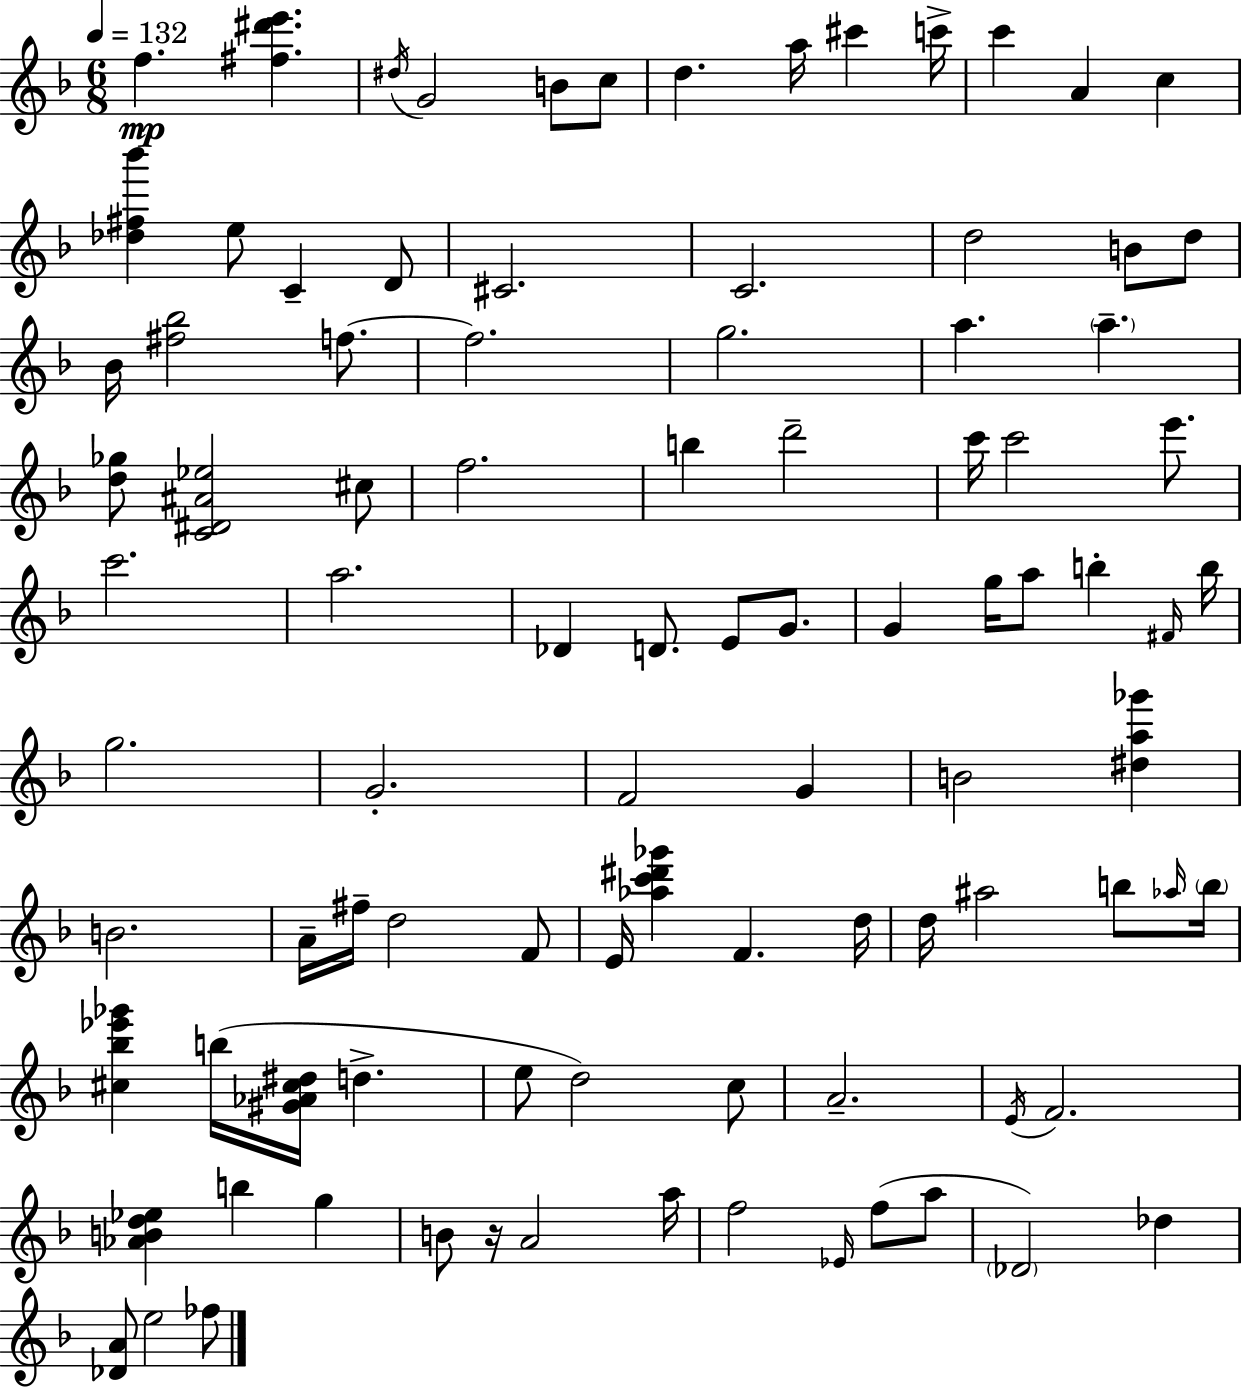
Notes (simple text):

F5/q. [F#5,D#6,E6]/q. {D#5/s} G4/h B4/e C5/e D5/q. A5/s C#6/q C6/s C6/q A4/q C5/q [Db5,F#5,Bb6]/q E5/e C4/q D4/e C#4/h. C4/h. D5/h B4/e D5/e Bb4/s [F#5,Bb5]/h F5/e. F5/h. G5/h. A5/q. A5/q. [D5,Gb5]/e [C4,D#4,A#4,Eb5]/h C#5/e F5/h. B5/q D6/h C6/s C6/h E6/e. C6/h. A5/h. Db4/q D4/e. E4/e G4/e. G4/q G5/s A5/e B5/q {F#4/s} B5/s G5/h. G4/h. F4/h G4/q B4/h [D#5,A5,Gb6]/q B4/h. A4/s F#5/s D5/h F4/e E4/s [Ab5,C6,D#6,Gb6]/q F4/q. D5/s D5/s A#5/h B5/e {Ab5/s} B5/s [C#5,Bb5,Eb6,Gb6]/q B5/s [G#4,Ab4,C#5,D#5]/s D5/q. E5/e D5/h C5/e A4/h. {E4/s} F4/h. [Ab4,B4,D5,Eb5]/q B5/q G5/q B4/e R/s A4/h A5/s F5/h {Eb4/s} F5/e A5/e Db4/h Db5/q [Db4,A4]/e E5/h Fb5/e